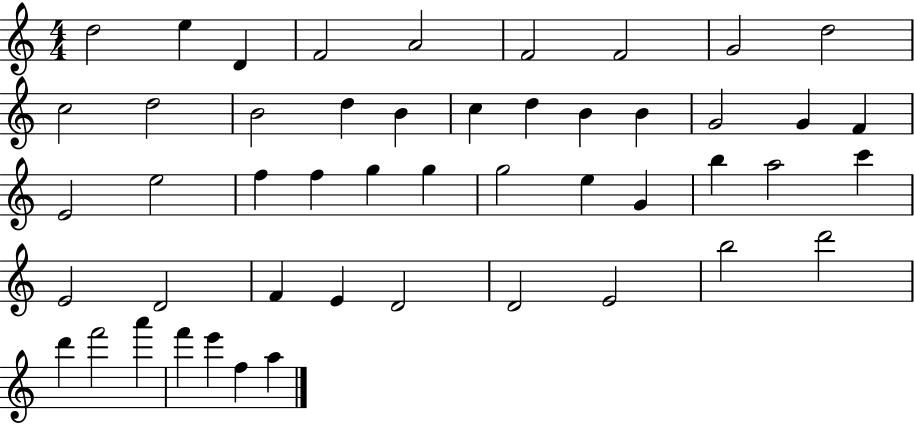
X:1
T:
M:4/4
L:1/8
K:C
d4 e2 D2 | F4 A4 | F4 F4 | G4 d4 |
c4 d4 | B4 d2 B2 | c2 d2 B2 B2 | G4 G2 F2 |
E4 e4 | f2 f2 g2 g2 | g4 e2 G2 | b2 a4 c'2 |
E4 D4 | F2 E2 D4 | D4 E4 | b4 d'4 |
d'2 f'4 a'2 | f'2 e'2 f2 a2 |]